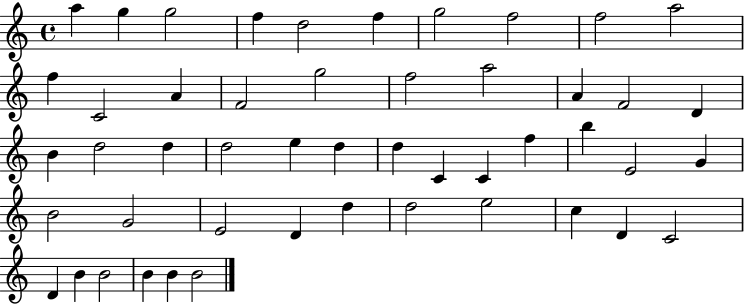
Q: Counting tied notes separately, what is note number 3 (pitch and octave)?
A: G5